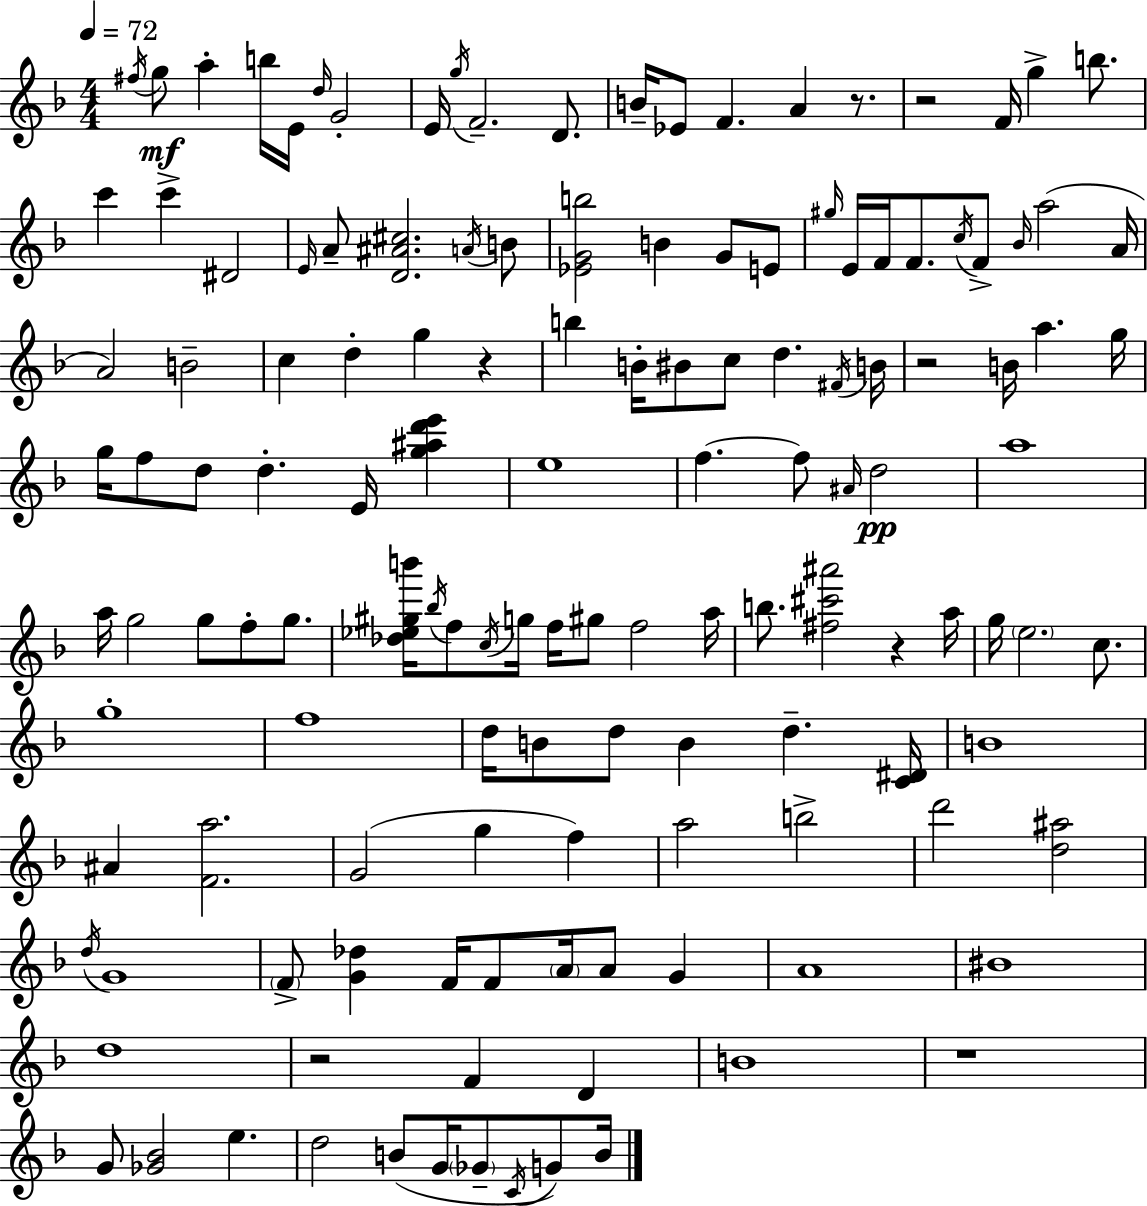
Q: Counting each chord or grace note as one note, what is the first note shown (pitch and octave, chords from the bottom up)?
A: F#5